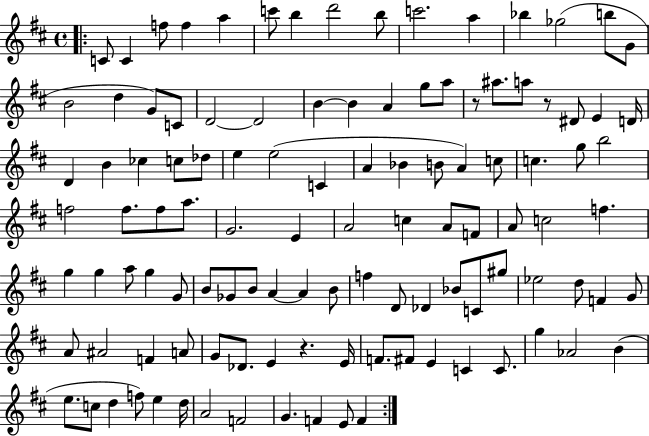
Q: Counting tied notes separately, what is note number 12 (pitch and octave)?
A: Bb5